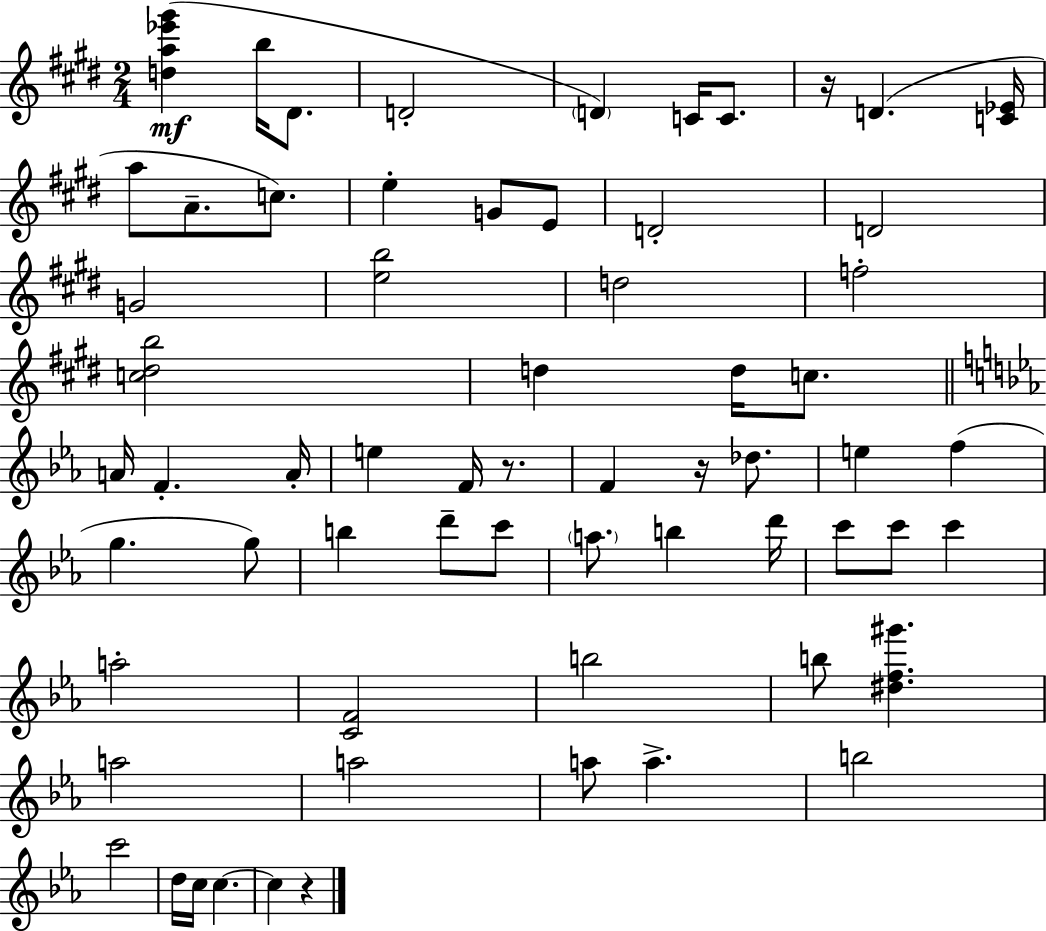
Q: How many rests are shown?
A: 4